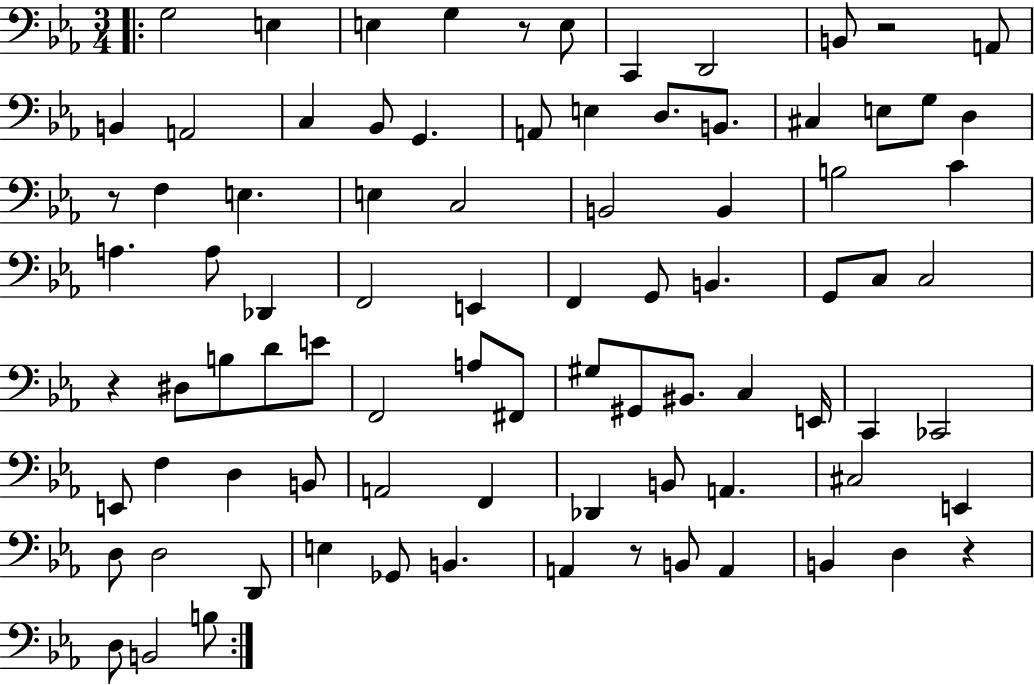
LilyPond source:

{
  \clef bass
  \numericTimeSignature
  \time 3/4
  \key ees \major
  \repeat volta 2 { \bar ".|:" g2 e4 | e4 g4 r8 e8 | c,4 d,2 | b,8 r2 a,8 | \break b,4 a,2 | c4 bes,8 g,4. | a,8 e4 d8. b,8. | cis4 e8 g8 d4 | \break r8 f4 e4. | e4 c2 | b,2 b,4 | b2 c'4 | \break a4. a8 des,4 | f,2 e,4 | f,4 g,8 b,4. | g,8 c8 c2 | \break r4 dis8 b8 d'8 e'8 | f,2 a8 fis,8 | gis8 gis,8 bis,8. c4 e,16 | c,4 ces,2 | \break e,8 f4 d4 b,8 | a,2 f,4 | des,4 b,8 a,4. | cis2 e,4 | \break d8 d2 d,8 | e4 ges,8 b,4. | a,4 r8 b,8 a,4 | b,4 d4 r4 | \break d8 b,2 b8 | }
}